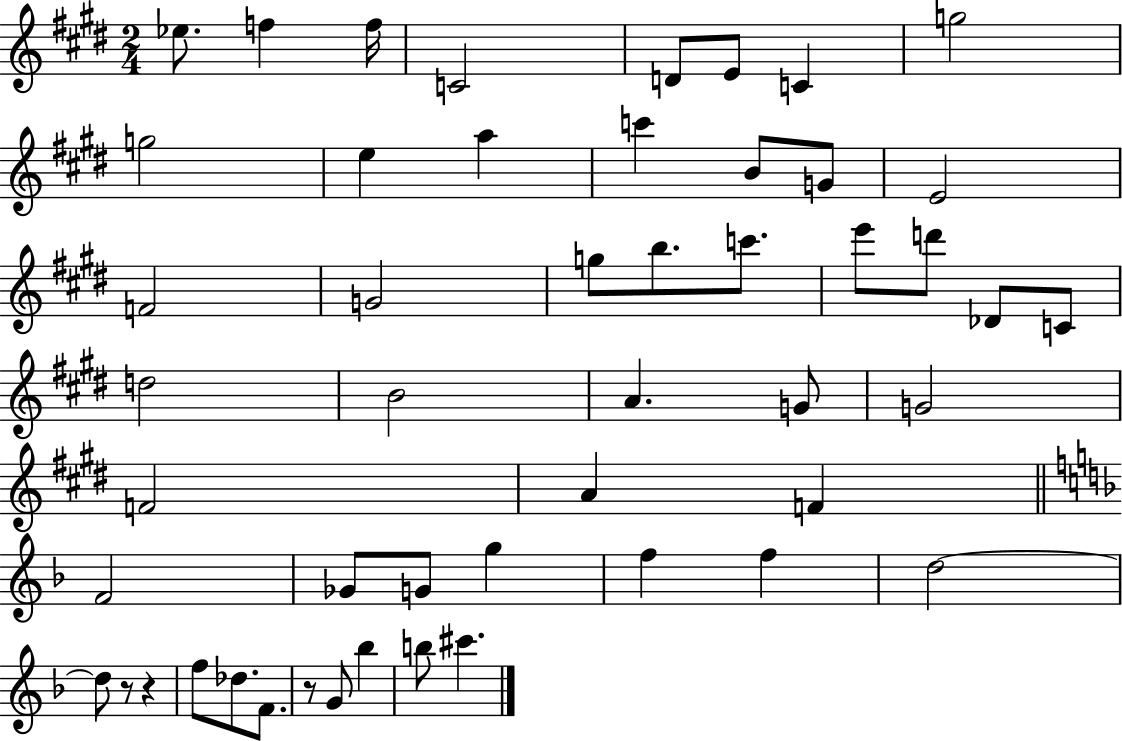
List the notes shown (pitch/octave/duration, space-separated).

Eb5/e. F5/q F5/s C4/h D4/e E4/e C4/q G5/h G5/h E5/q A5/q C6/q B4/e G4/e E4/h F4/h G4/h G5/e B5/e. C6/e. E6/e D6/e Db4/e C4/e D5/h B4/h A4/q. G4/e G4/h F4/h A4/q F4/q F4/h Gb4/e G4/e G5/q F5/q F5/q D5/h D5/e R/e R/q F5/e Db5/e. F4/e. R/e G4/e Bb5/q B5/e C#6/q.